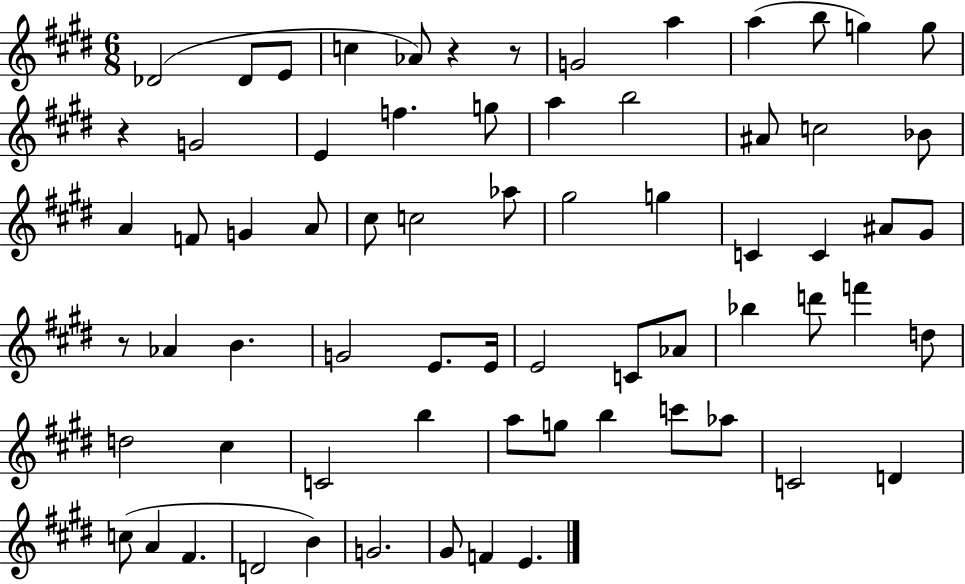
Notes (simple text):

Db4/h Db4/e E4/e C5/q Ab4/e R/q R/e G4/h A5/q A5/q B5/e G5/q G5/e R/q G4/h E4/q F5/q. G5/e A5/q B5/h A#4/e C5/h Bb4/e A4/q F4/e G4/q A4/e C#5/e C5/h Ab5/e G#5/h G5/q C4/q C4/q A#4/e G#4/e R/e Ab4/q B4/q. G4/h E4/e. E4/s E4/h C4/e Ab4/e Bb5/q D6/e F6/q D5/e D5/h C#5/q C4/h B5/q A5/e G5/e B5/q C6/e Ab5/e C4/h D4/q C5/e A4/q F#4/q. D4/h B4/q G4/h. G#4/e F4/q E4/q.